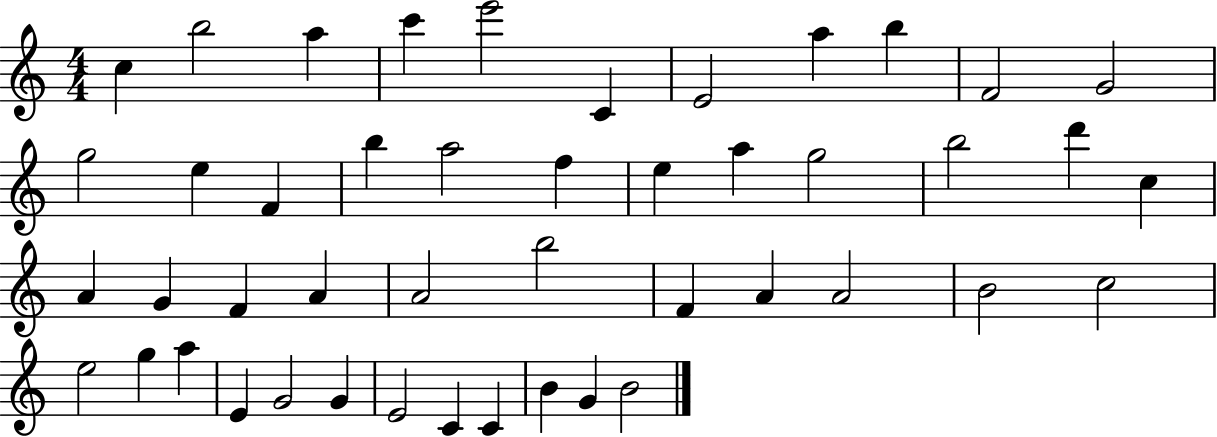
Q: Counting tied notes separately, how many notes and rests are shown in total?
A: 46